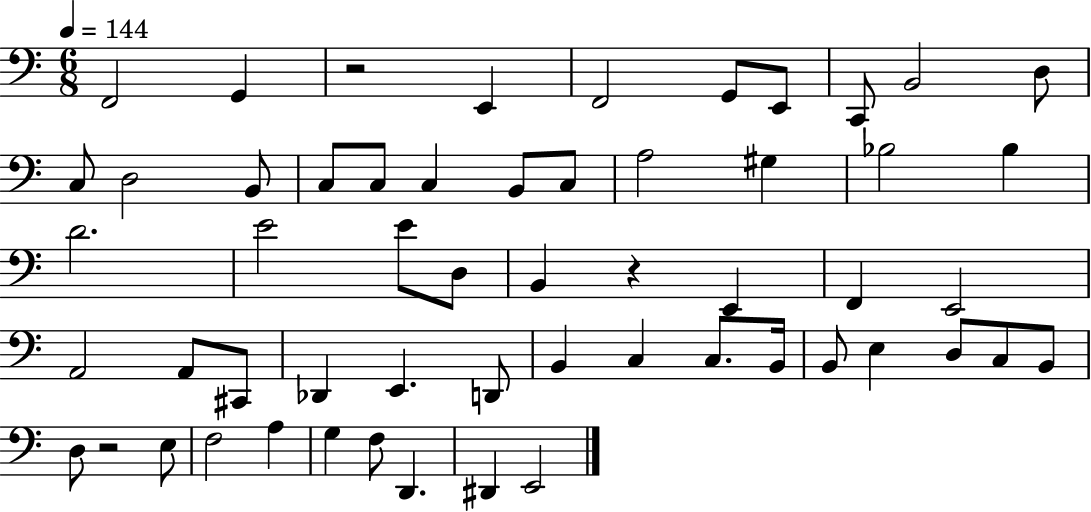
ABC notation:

X:1
T:
M:6/8
L:1/8
Q:1/4=144
K:C clef=bass
F,,4 G,,2 | z4 E,,2 | F,,4 G,, E,, | C,, B,,4 D, |
C, D,4 B,, | C, C, C,2 B,, C, | A,4 ^G,2 | _B,4 _B,2 |
D6 | E4 E D, | B,,2 z2 E,,2 | F,,2 E,,4 |
A,,4 A,, ^C,, | _D,,2 E,,3 =D,, | B,,2 C,2 C,3/2 B,,/2 | B,, E,2 D, C, B,, |
D, z4 E, | F,4 A,2 | G,2 F, D,,3 | ^D,,2 E,,4 |]